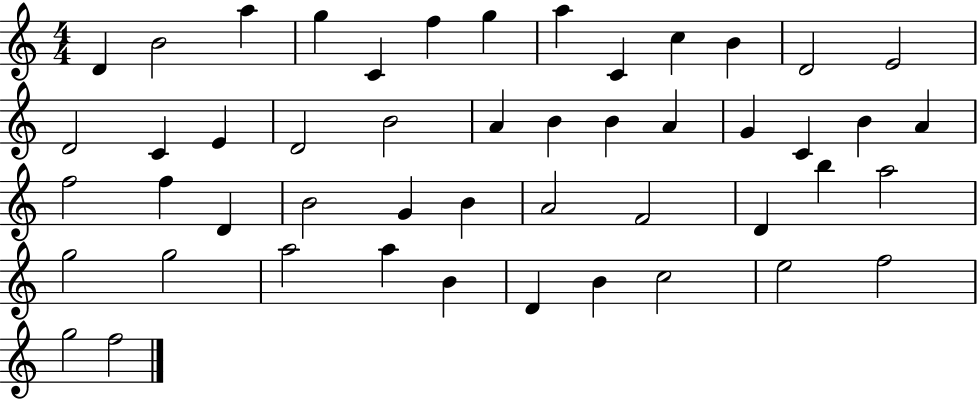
{
  \clef treble
  \numericTimeSignature
  \time 4/4
  \key c \major
  d'4 b'2 a''4 | g''4 c'4 f''4 g''4 | a''4 c'4 c''4 b'4 | d'2 e'2 | \break d'2 c'4 e'4 | d'2 b'2 | a'4 b'4 b'4 a'4 | g'4 c'4 b'4 a'4 | \break f''2 f''4 d'4 | b'2 g'4 b'4 | a'2 f'2 | d'4 b''4 a''2 | \break g''2 g''2 | a''2 a''4 b'4 | d'4 b'4 c''2 | e''2 f''2 | \break g''2 f''2 | \bar "|."
}